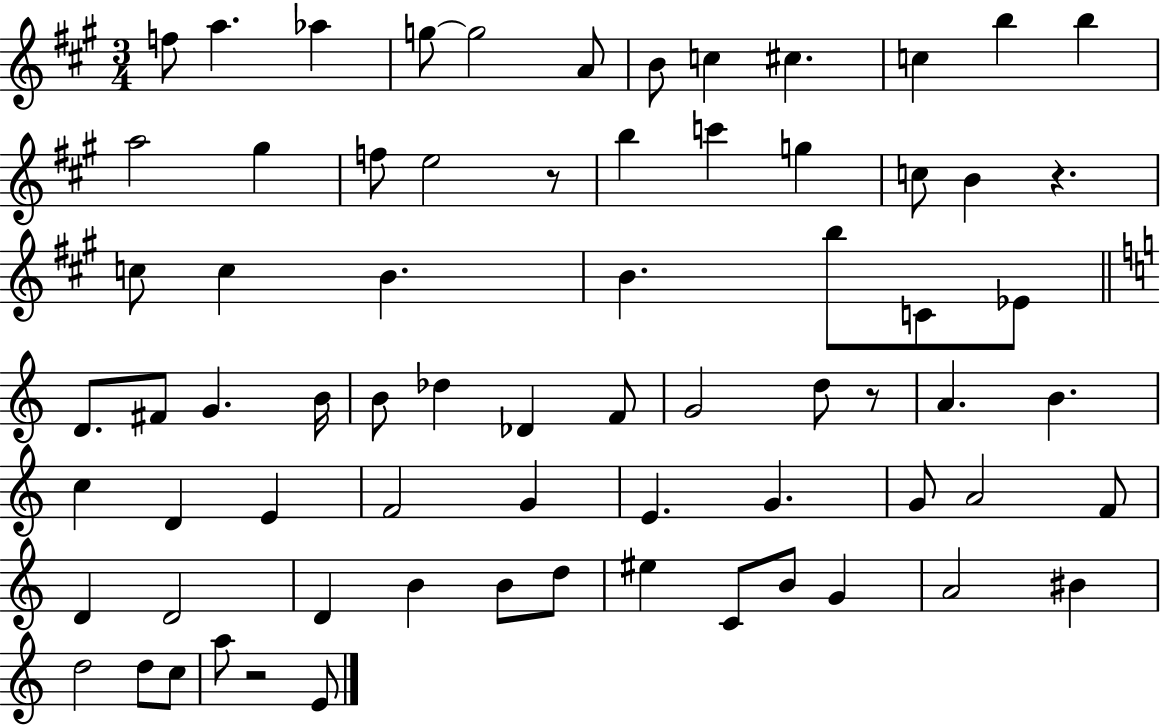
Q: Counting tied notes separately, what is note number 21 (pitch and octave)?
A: B4